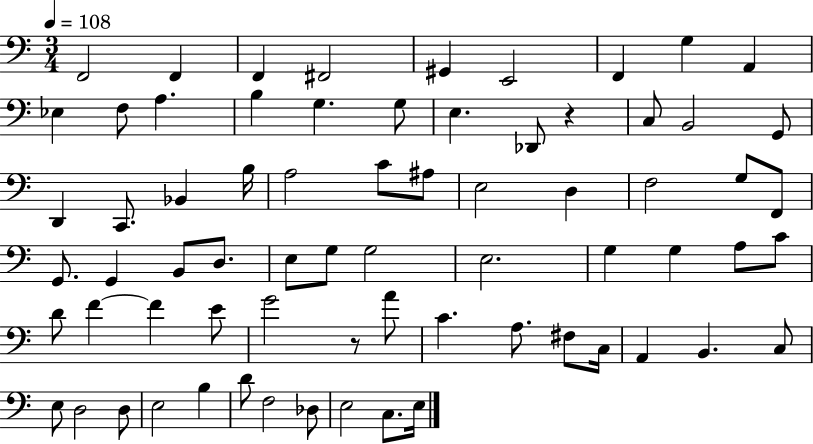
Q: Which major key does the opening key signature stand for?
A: C major